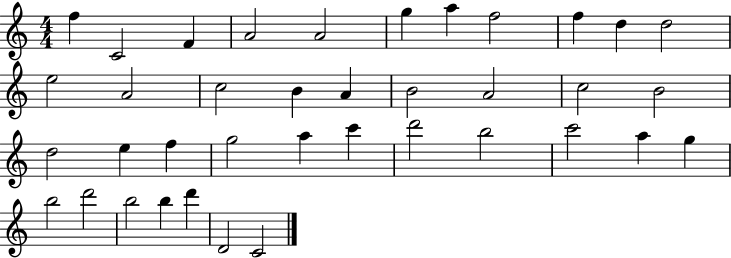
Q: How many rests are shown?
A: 0